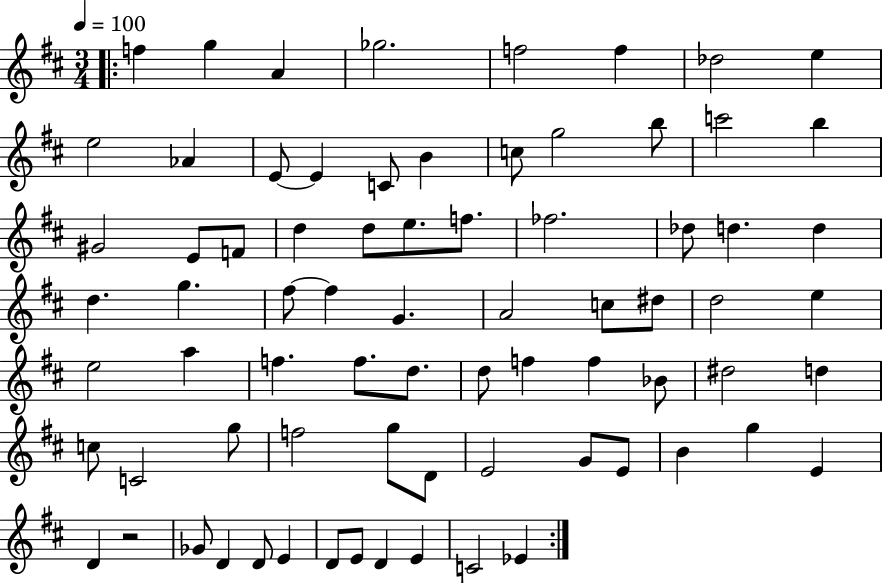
{
  \clef treble
  \numericTimeSignature
  \time 3/4
  \key d \major
  \tempo 4 = 100
  \repeat volta 2 { \bar ".|:" f''4 g''4 a'4 | ges''2. | f''2 f''4 | des''2 e''4 | \break e''2 aes'4 | e'8~ e'4 c'8 b'4 | c''8 g''2 b''8 | c'''2 b''4 | \break gis'2 e'8 f'8 | d''4 d''8 e''8. f''8. | fes''2. | des''8 d''4. d''4 | \break d''4. g''4. | fis''8~ fis''4 g'4. | a'2 c''8 dis''8 | d''2 e''4 | \break e''2 a''4 | f''4. f''8. d''8. | d''8 f''4 f''4 bes'8 | dis''2 d''4 | \break c''8 c'2 g''8 | f''2 g''8 d'8 | e'2 g'8 e'8 | b'4 g''4 e'4 | \break d'4 r2 | ges'8 d'4 d'8 e'4 | d'8 e'8 d'4 e'4 | c'2 ees'4 | \break }
}